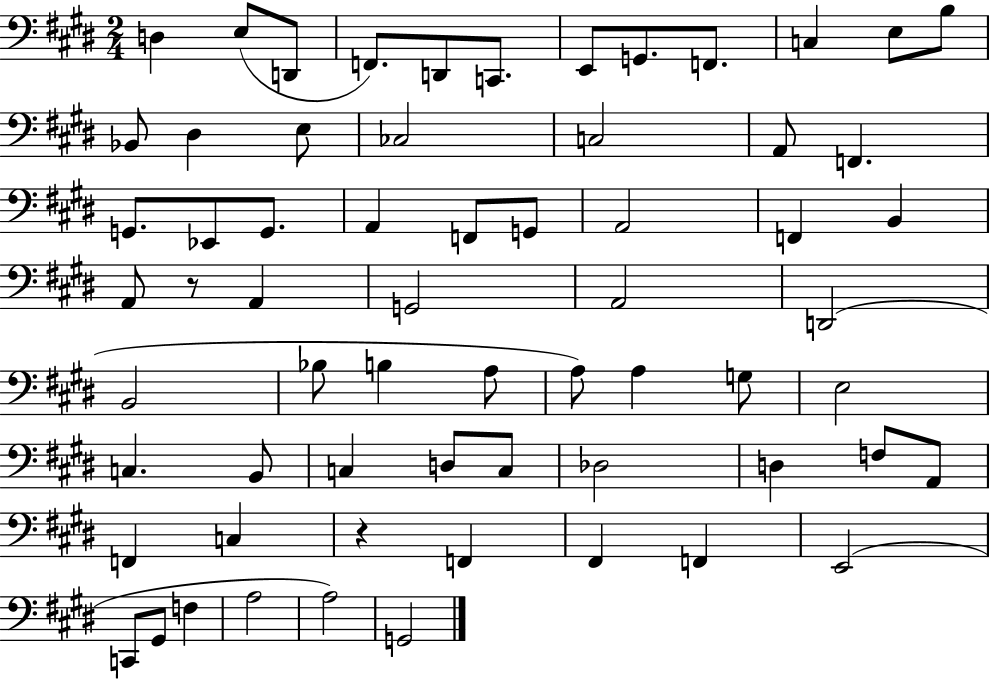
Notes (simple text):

D3/q E3/e D2/e F2/e. D2/e C2/e. E2/e G2/e. F2/e. C3/q E3/e B3/e Bb2/e D#3/q E3/e Cb3/h C3/h A2/e F2/q. G2/e. Eb2/e G2/e. A2/q F2/e G2/e A2/h F2/q B2/q A2/e R/e A2/q G2/h A2/h D2/h B2/h Bb3/e B3/q A3/e A3/e A3/q G3/e E3/h C3/q. B2/e C3/q D3/e C3/e Db3/h D3/q F3/e A2/e F2/q C3/q R/q F2/q F#2/q F2/q E2/h C2/e G#2/e F3/q A3/h A3/h G2/h